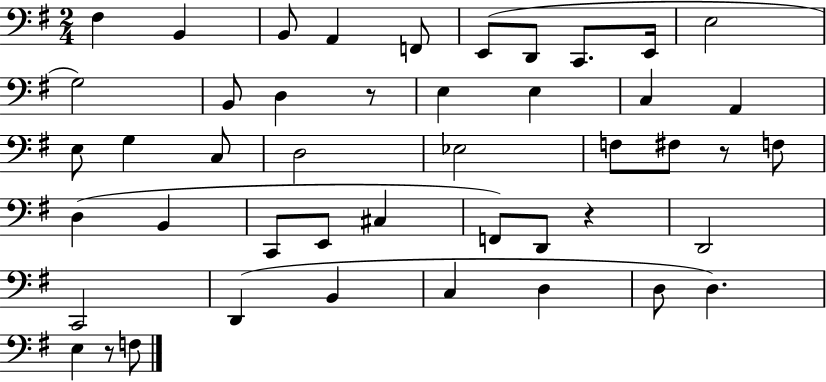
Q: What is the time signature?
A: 2/4